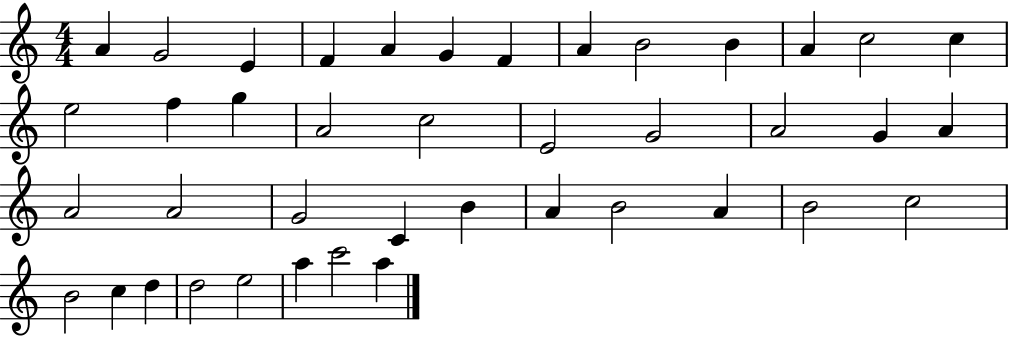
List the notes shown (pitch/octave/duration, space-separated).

A4/q G4/h E4/q F4/q A4/q G4/q F4/q A4/q B4/h B4/q A4/q C5/h C5/q E5/h F5/q G5/q A4/h C5/h E4/h G4/h A4/h G4/q A4/q A4/h A4/h G4/h C4/q B4/q A4/q B4/h A4/q B4/h C5/h B4/h C5/q D5/q D5/h E5/h A5/q C6/h A5/q